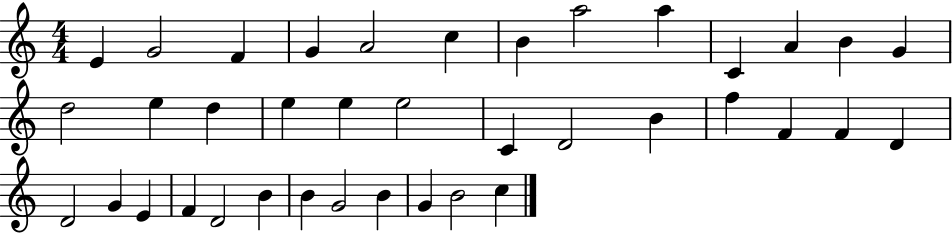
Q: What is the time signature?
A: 4/4